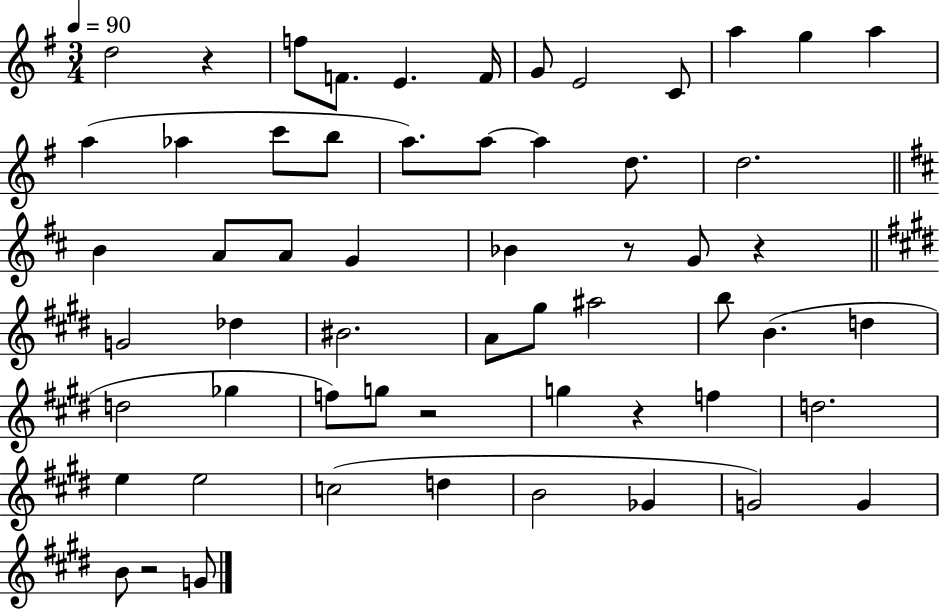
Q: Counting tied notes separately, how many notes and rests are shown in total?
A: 58